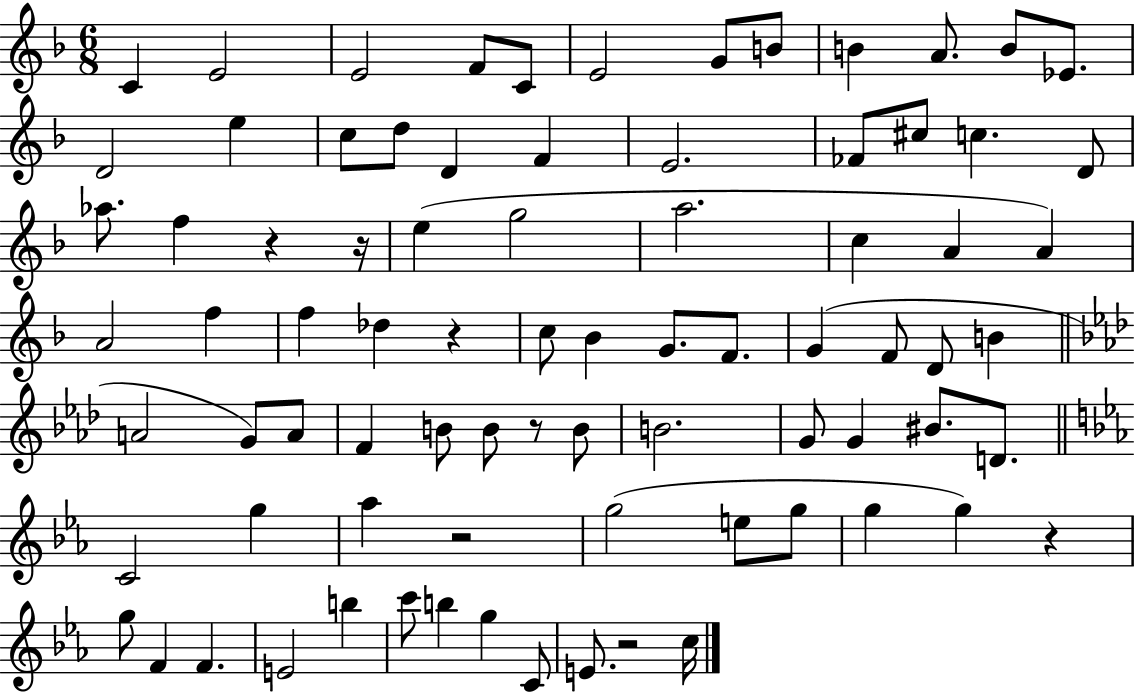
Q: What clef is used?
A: treble